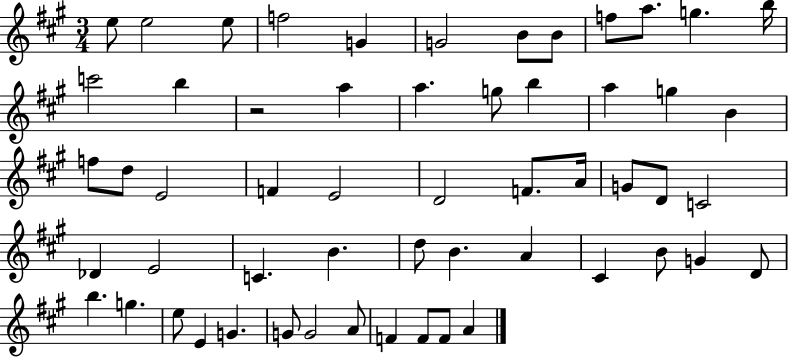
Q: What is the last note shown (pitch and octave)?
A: A4